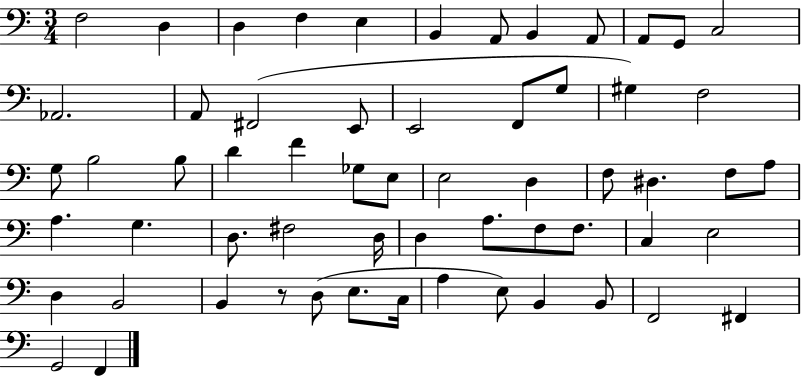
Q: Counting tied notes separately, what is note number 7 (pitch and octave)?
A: A2